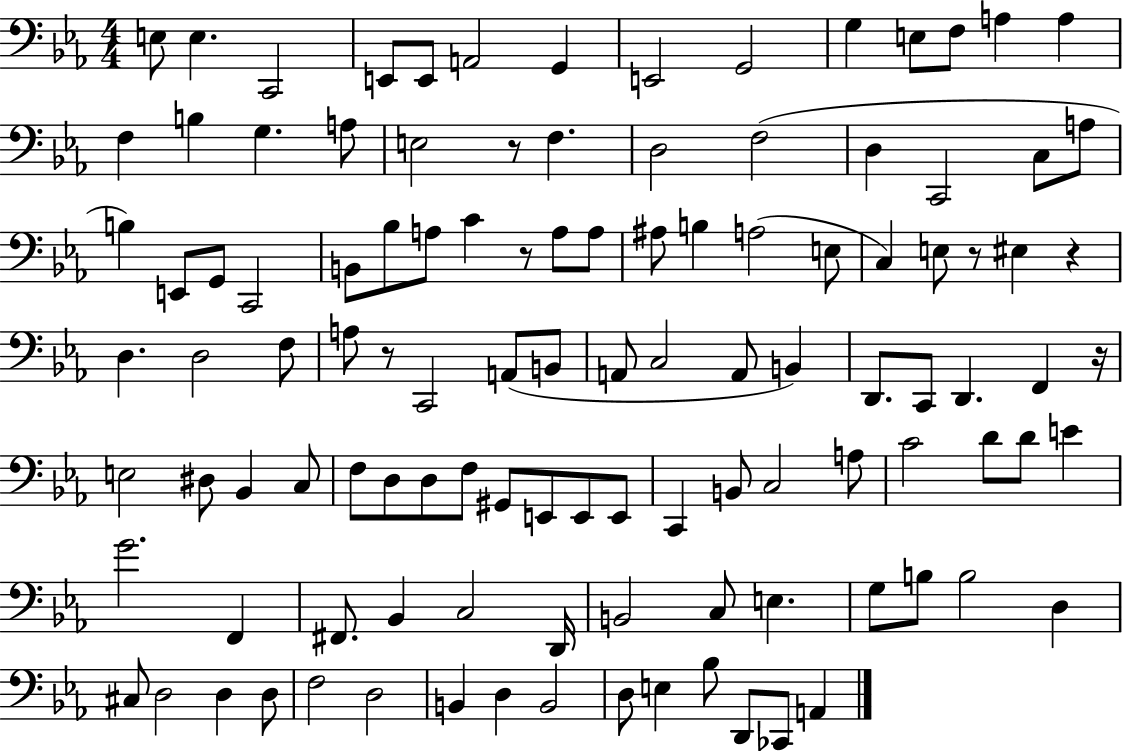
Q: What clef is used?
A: bass